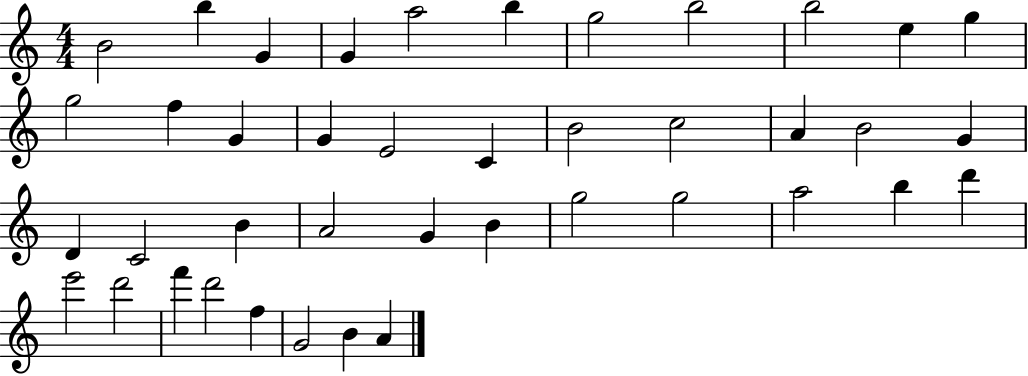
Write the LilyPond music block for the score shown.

{
  \clef treble
  \numericTimeSignature
  \time 4/4
  \key c \major
  b'2 b''4 g'4 | g'4 a''2 b''4 | g''2 b''2 | b''2 e''4 g''4 | \break g''2 f''4 g'4 | g'4 e'2 c'4 | b'2 c''2 | a'4 b'2 g'4 | \break d'4 c'2 b'4 | a'2 g'4 b'4 | g''2 g''2 | a''2 b''4 d'''4 | \break e'''2 d'''2 | f'''4 d'''2 f''4 | g'2 b'4 a'4 | \bar "|."
}